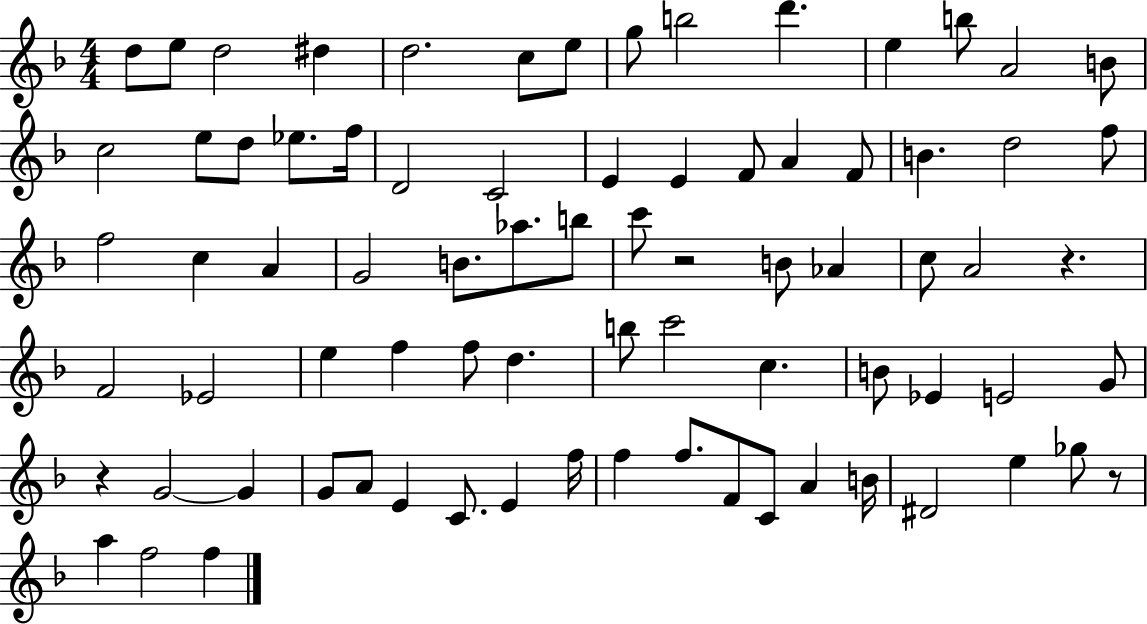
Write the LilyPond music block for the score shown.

{
  \clef treble
  \numericTimeSignature
  \time 4/4
  \key f \major
  d''8 e''8 d''2 dis''4 | d''2. c''8 e''8 | g''8 b''2 d'''4. | e''4 b''8 a'2 b'8 | \break c''2 e''8 d''8 ees''8. f''16 | d'2 c'2 | e'4 e'4 f'8 a'4 f'8 | b'4. d''2 f''8 | \break f''2 c''4 a'4 | g'2 b'8. aes''8. b''8 | c'''8 r2 b'8 aes'4 | c''8 a'2 r4. | \break f'2 ees'2 | e''4 f''4 f''8 d''4. | b''8 c'''2 c''4. | b'8 ees'4 e'2 g'8 | \break r4 g'2~ g'4 | g'8 a'8 e'4 c'8. e'4 f''16 | f''4 f''8. f'8 c'8 a'4 b'16 | dis'2 e''4 ges''8 r8 | \break a''4 f''2 f''4 | \bar "|."
}